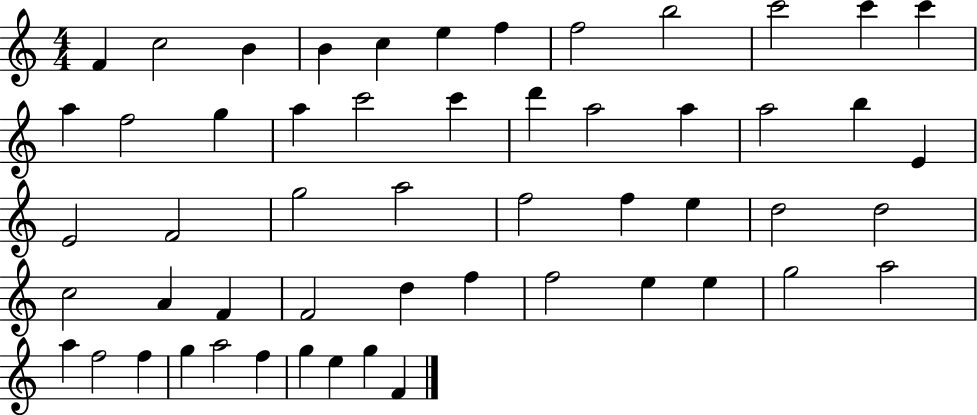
F4/q C5/h B4/q B4/q C5/q E5/q F5/q F5/h B5/h C6/h C6/q C6/q A5/q F5/h G5/q A5/q C6/h C6/q D6/q A5/h A5/q A5/h B5/q E4/q E4/h F4/h G5/h A5/h F5/h F5/q E5/q D5/h D5/h C5/h A4/q F4/q F4/h D5/q F5/q F5/h E5/q E5/q G5/h A5/h A5/q F5/h F5/q G5/q A5/h F5/q G5/q E5/q G5/q F4/q